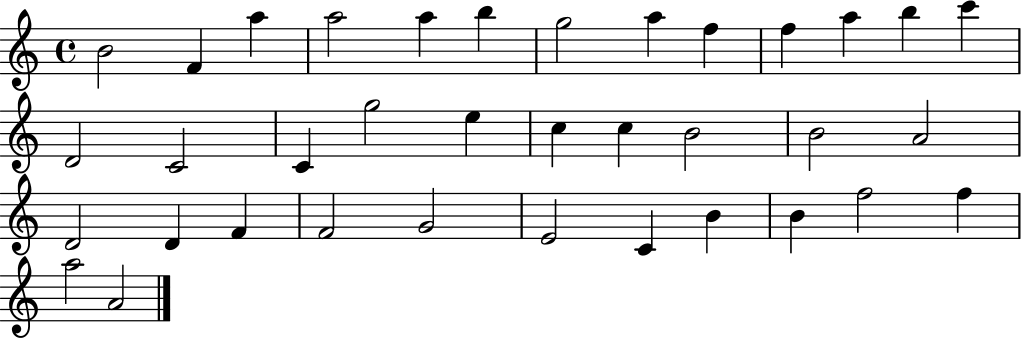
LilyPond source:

{
  \clef treble
  \time 4/4
  \defaultTimeSignature
  \key c \major
  b'2 f'4 a''4 | a''2 a''4 b''4 | g''2 a''4 f''4 | f''4 a''4 b''4 c'''4 | \break d'2 c'2 | c'4 g''2 e''4 | c''4 c''4 b'2 | b'2 a'2 | \break d'2 d'4 f'4 | f'2 g'2 | e'2 c'4 b'4 | b'4 f''2 f''4 | \break a''2 a'2 | \bar "|."
}